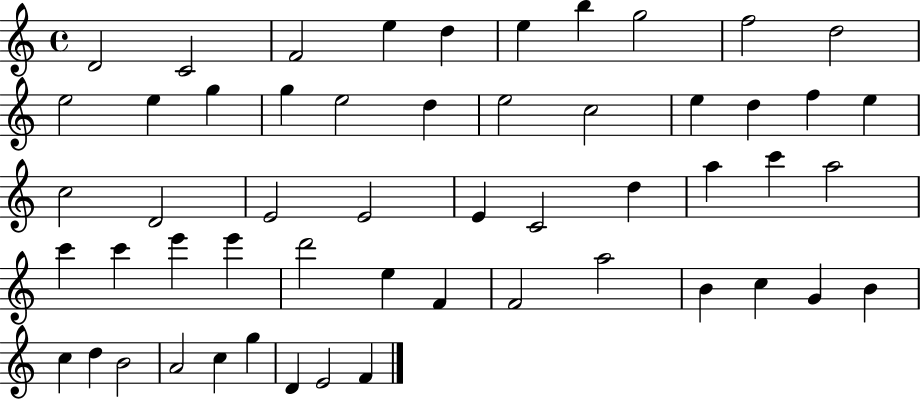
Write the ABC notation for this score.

X:1
T:
M:C
L:1/8
K:C
D4 C4 | F4 e2 d2 | e2 b2 g4 | f4 d4 |
e4 e2 g2 | g2 e4 d2 | e4 c4 | e2 d2 f2 e2 |
c4 D4 | E4 E4 | E2 C4 d2 | a2 c'2 a4 |
c'2 c'2 e'2 e'2 | d'4 e2 F2 | F4 a4 | B2 c2 G2 B2 |
c2 d2 B4 | A4 c2 g2 | D2 E4 F2 |]